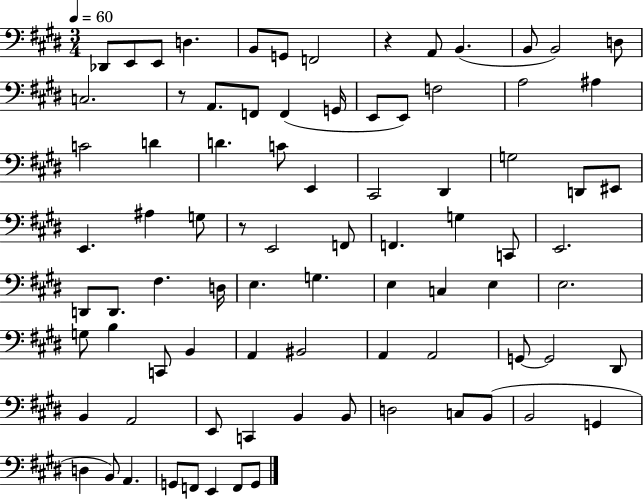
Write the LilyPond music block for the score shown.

{
  \clef bass
  \numericTimeSignature
  \time 3/4
  \key e \major
  \tempo 4 = 60
  des,8 e,8 e,8 d4. | b,8 g,8 f,2 | r4 a,8 b,4.( | b,8 b,2) d8 | \break c2. | r8 a,8. f,8 f,4( g,16 | e,8 e,8) f2 | a2 ais4 | \break c'2 d'4 | d'4. c'8 e,4 | cis,2 dis,4 | g2 d,8 eis,8 | \break e,4. ais4 g8 | r8 e,2 f,8 | f,4. g4 c,8 | e,2. | \break d,8 d,8. fis4. d16 | e4. g4. | e4 c4 e4 | e2. | \break g8 b4 c,8 b,4 | a,4 bis,2 | a,4 a,2 | g,8~ g,2 dis,8 | \break b,4 a,2 | e,8 c,4 b,4 b,8 | d2 c8 b,8( | b,2 g,4 | \break d4 b,8) a,4. | g,8 f,8 e,4 f,8 g,8 | \bar "|."
}